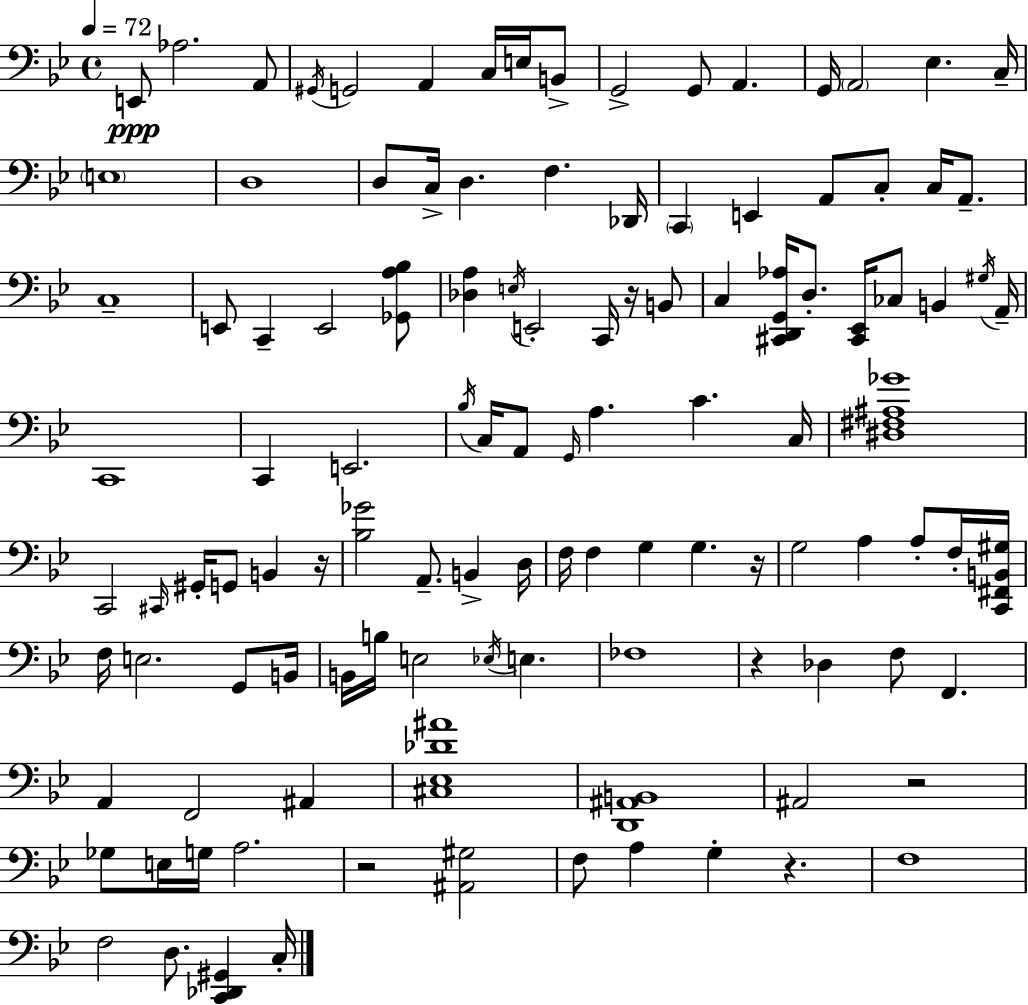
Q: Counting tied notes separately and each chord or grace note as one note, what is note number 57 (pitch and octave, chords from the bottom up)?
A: C3